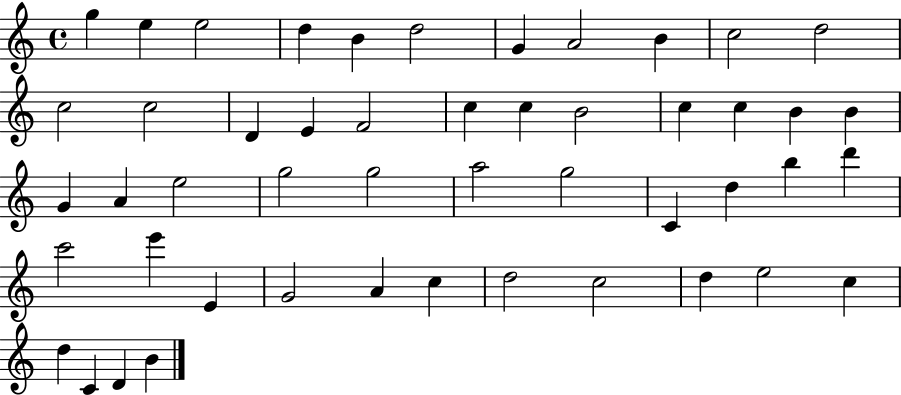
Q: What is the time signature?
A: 4/4